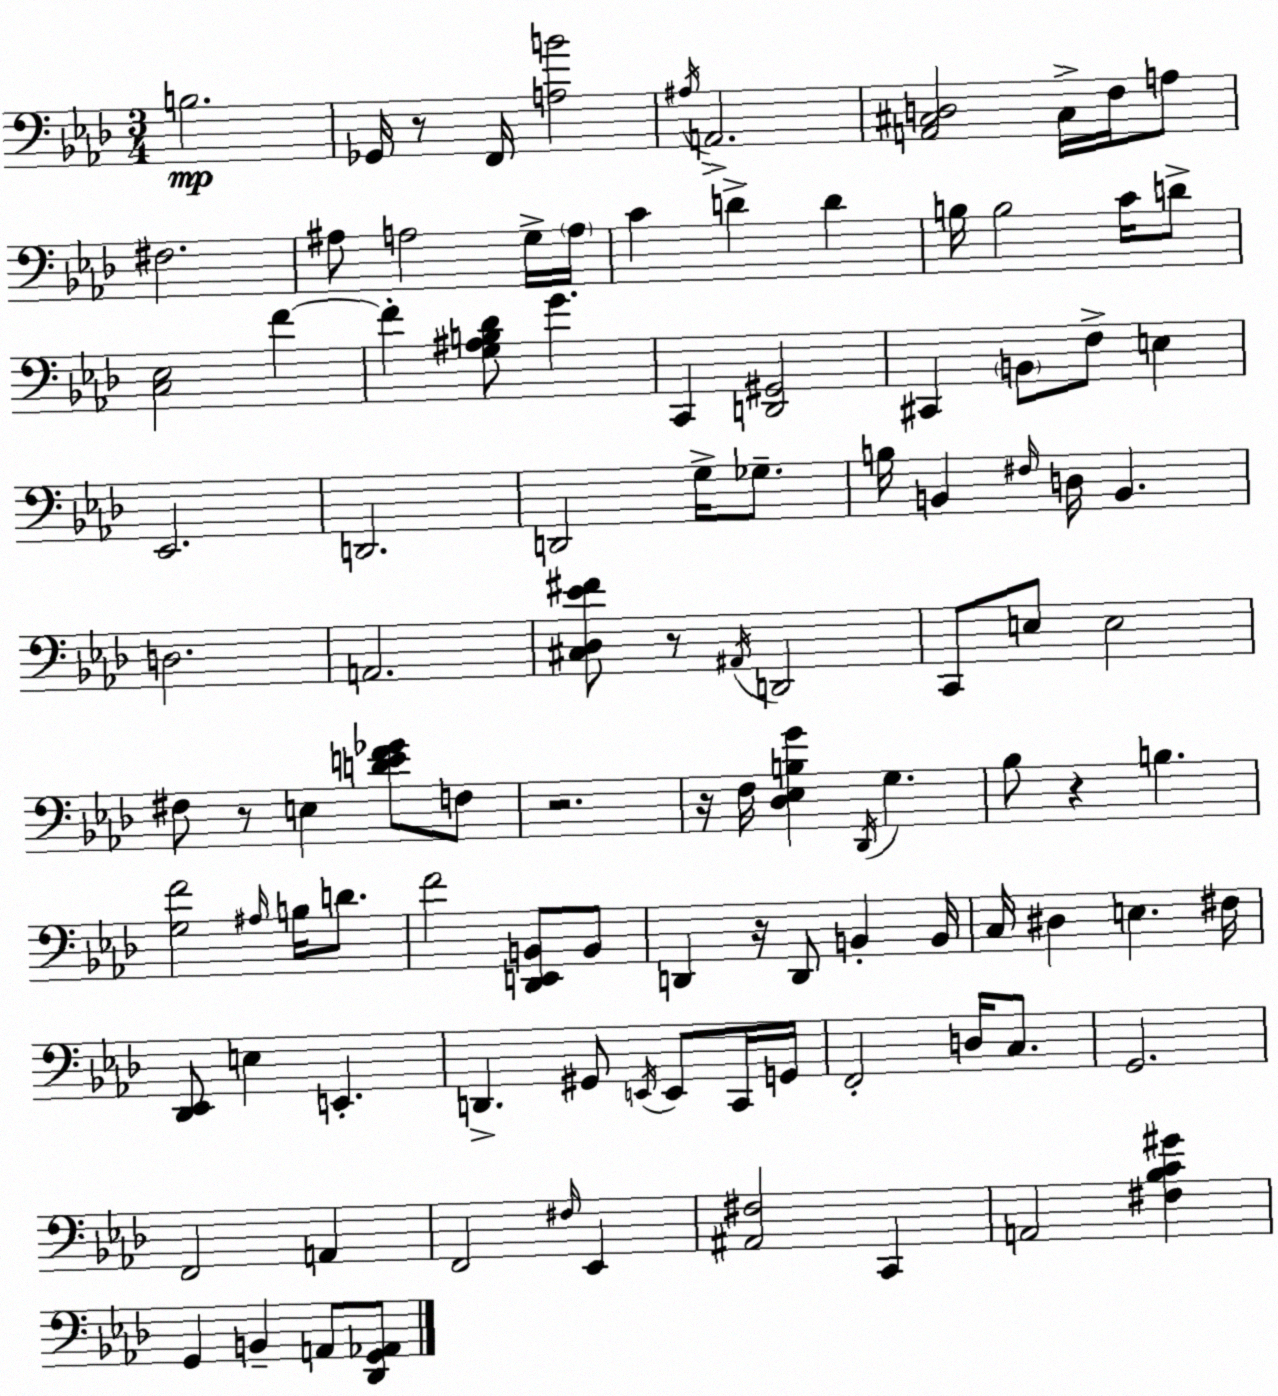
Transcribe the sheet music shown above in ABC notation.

X:1
T:
M:3/4
L:1/8
K:Ab clef=bass
!mp!=B,6 | _G,,/2 z F,,/2 [=A,=B]4 | {/^A,/2} !accent!=A,,6 | [=A,,^C,=D,]4 !accent!^C,/2 F,/2 =A, |
^F,6 | ^A, =A,4 !accent!G,/2 =A,/2 | C2 !accent!=D2 =D2 | =B,/2 =B,4 C/2 !accent!=D |
[C,E,]4 F2- | .F2 [G,^A,=B,D] G3 | C,,2 [=D,,^G,,]4 | ^C,,2 =B,, !accent!F, =E,2 |
E,,6 | =D,,6 | =D,,4 !accent!G,/2 !tenuto!_G,3/2 | =B,/2 =B,,2 {^F,/2} =D,/2 =B,,3 |
=D,6 | =A,,6 | [^C,D,E^F] z {/^A,,/2} =D,,4 | C,, =E, =E,4 |
^F, z =E,2 [=D=E=F_G] =F, | z6 | z/2 F,/2 [D,E,=B,G]2 {/D,,/2} G,3 | B, z2 =B,3 |
[G,F]4 {^A,/2} =B,/2 =D3/2 | F4 [D,,=E,,=B,,] =B,, | =D,,2 z/2 =D,, .=B,,2 =B,,/2 | C,/2 ^D,2 =E,3 ^F,/2 |
[D,,E,,] =E,2 .=E,,3 | !accent!=D,,3 ^G,, {/=E,,/2} =E,, C,,/2 =G,,/2 | .F,,4 =D,/2 C,3/2 | G,,6 |
F,,4 =A,,2 | F,,4 {^F,/2} E,,2 | [^A,,^F,]4 C,,2 | =A,,4 [^F,B,C^G]2 |
G,,2 !tenuto!=B,,2 =A,, [D,,G,,_A,,] |]